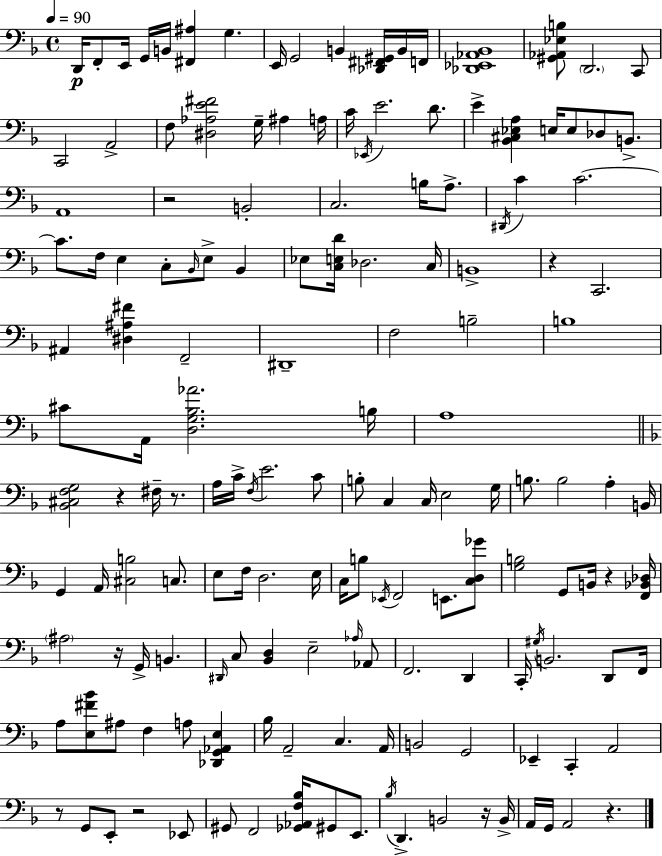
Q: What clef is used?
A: bass